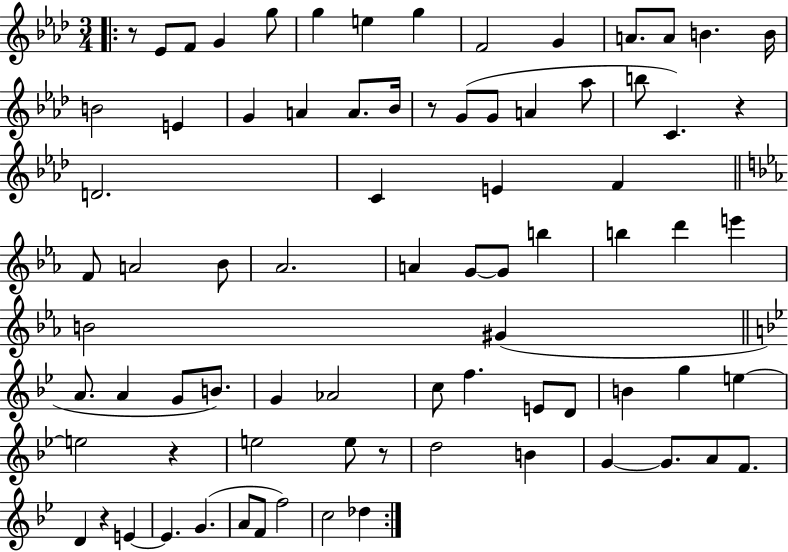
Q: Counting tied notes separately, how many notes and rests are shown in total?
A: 79